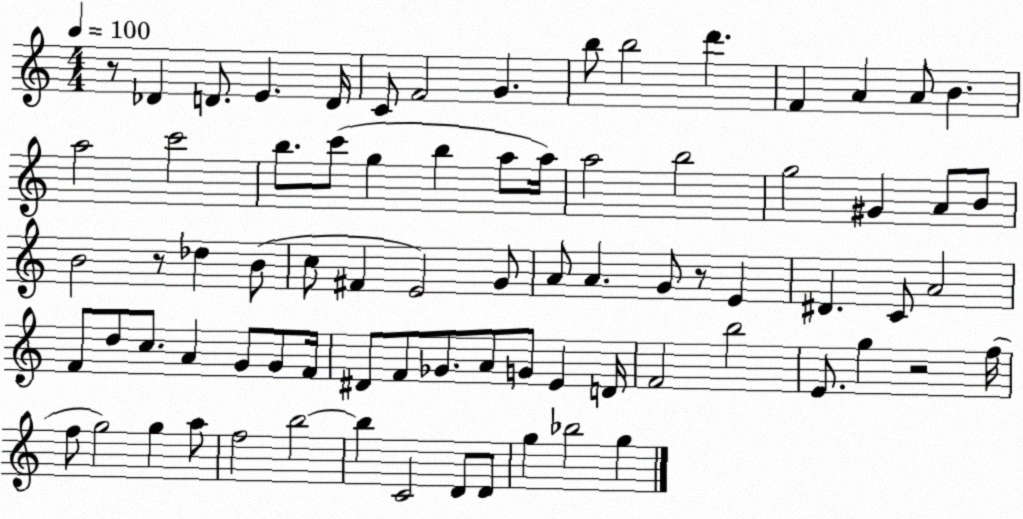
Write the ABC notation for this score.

X:1
T:
M:4/4
L:1/8
Q:1/4=100
K:C
z _D2 =D3/2 E3 =D/2 | C F4 G3 | b b4 d'3 | F2 A2 A B3 |
a4 c'4 | b3/2 (c' g2 b2 a a/2) | a4 b4 | g4 ^G2 A B |
B4 z _d2 (B | c ^F2 E4) G | A A3 G z E2 | ^D3 C A4 |
F d c3/2 A2 G G F/2 | ^D F _G3/2 A =G E2 =D/2 | F4 b4 | E3/2 g2 z4 (f/2 |
f g4) g2 a | f4 b4- | b2 C4 D D | g2 _b4 g2 |]